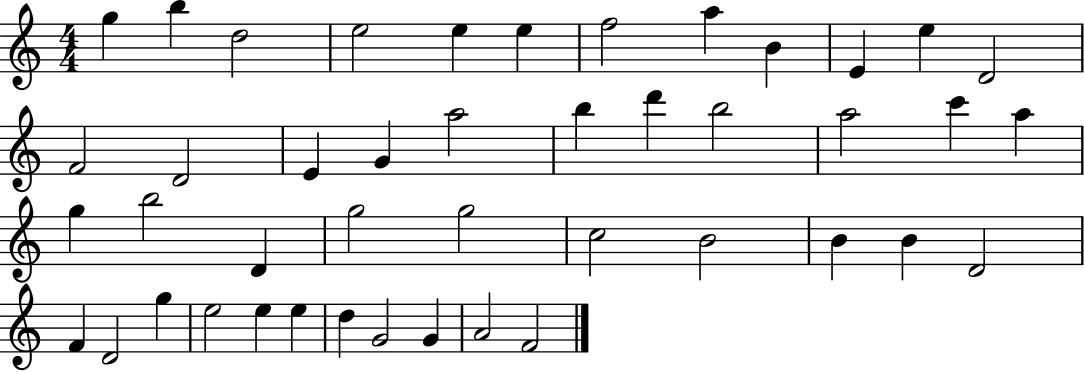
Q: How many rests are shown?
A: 0